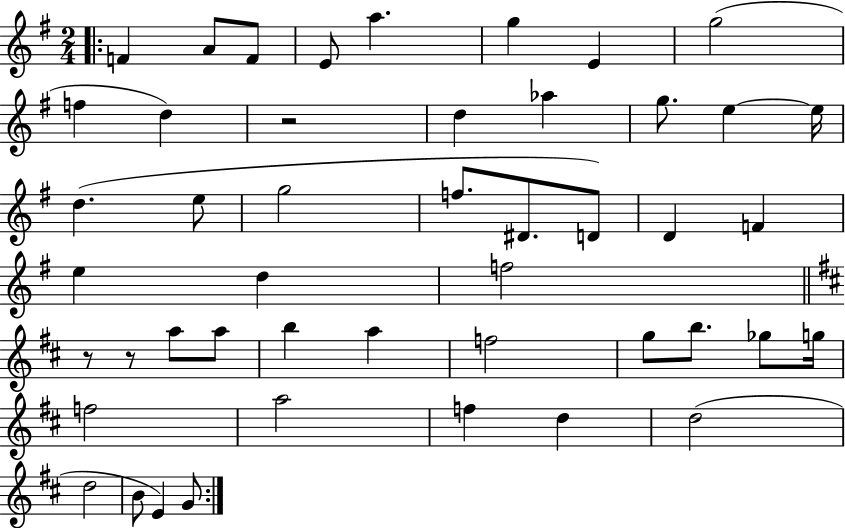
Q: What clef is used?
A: treble